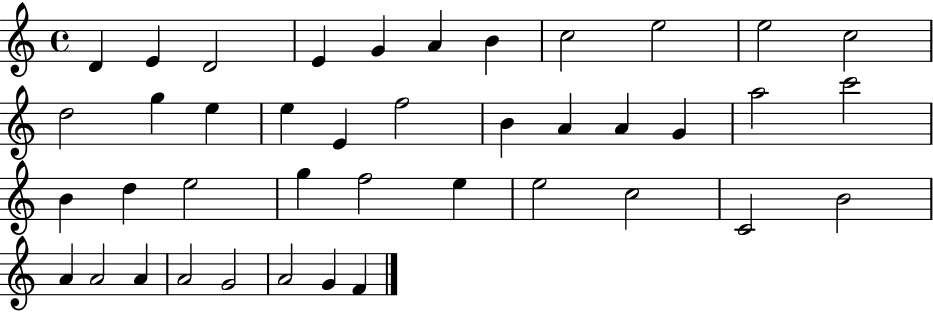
D4/q E4/q D4/h E4/q G4/q A4/q B4/q C5/h E5/h E5/h C5/h D5/h G5/q E5/q E5/q E4/q F5/h B4/q A4/q A4/q G4/q A5/h C6/h B4/q D5/q E5/h G5/q F5/h E5/q E5/h C5/h C4/h B4/h A4/q A4/h A4/q A4/h G4/h A4/h G4/q F4/q